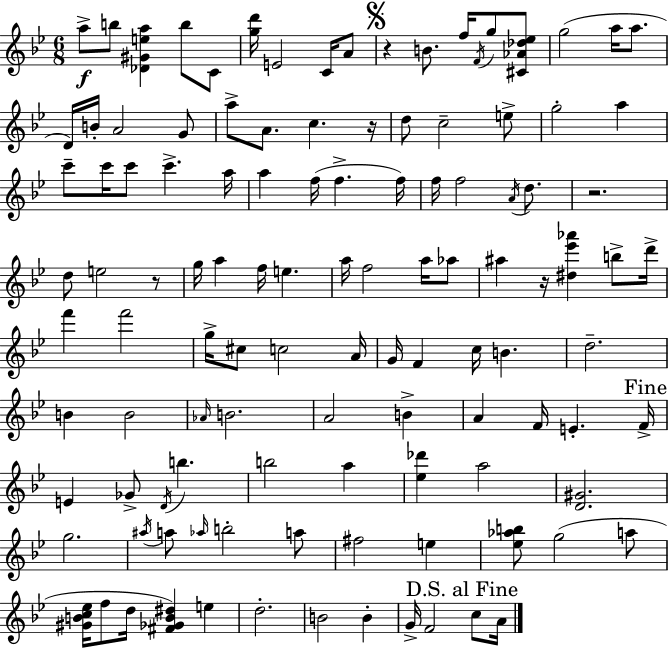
{
  \clef treble
  \numericTimeSignature
  \time 6/8
  \key g \minor
  a''8->\f b''8 <des' gis' e'' a''>4 b''8 c'8 | <g'' d'''>16 e'2 c'16 a'8 | \mark \markup { \musicglyph "scripts.segno" } r4 b'8. f''16 \acciaccatura { f'16 } g''8 <cis' aes' des'' ees''>8 | g''2( a''16 a''8. | \break d'16) b'16-. a'2 g'8 | a''8-> a'8. c''4. r16 | d''8 c''2-- e''8-> | g''2-. a''4 | \break c'''8-- c'''16 c'''8 c'''4.-> a''16 | a''4 f''16( f''4.-> f''16) | f''16 f''2 \acciaccatura { a'16 } d''8. | r2. | \break d''8 e''2 r8 | g''16 a''4 f''16 e''4. | a''16 f''2 a''16 aes''8 | ais''4 r16 <dis'' ees''' aes'''>4 b''8-> d'''16-> | \break f'''4 f'''2 | g''16-> cis''8 c''2 a'16 | g'16 f'4 c''16 b'4. | d''2.-- | \break b'4 b'2 | \grace { aes'16 } b'2. | a'2 b'4-> | a'4 f'16 e'4.-. f'16-> | \break \once \override Score.RehearsalMark.break-visibility = #begin-of-line-invisible \once \override Score.RehearsalMark.self-alignment-X = #RIGHT \mark "Fine" e'4 ges'8-> \acciaccatura { d'16 } b''4. | b''2 a''4 | <ees'' des'''>4 a''2 | <d' gis'>2. | \break g''2. | \acciaccatura { ais''16 } a''8 \grace { aes''16 } b''2-. a''8 | fis''2 e''4 | <ees'' aes'' b''>8 g''2( a''8 | \break <gis' b' c'' ees''>16 f''8 d''16 <fis' ges' b' dis''>4) e''4 | d''2.-. | b'2 b'4-. | g'16-> f'2 c''8 a'16 | \break \once \override Score.RehearsalMark.break-visibility = #begin-of-line-invisible \once \override Score.RehearsalMark.self-alignment-X = #RIGHT \mark "D.S. al Fine" \bar "|."
}